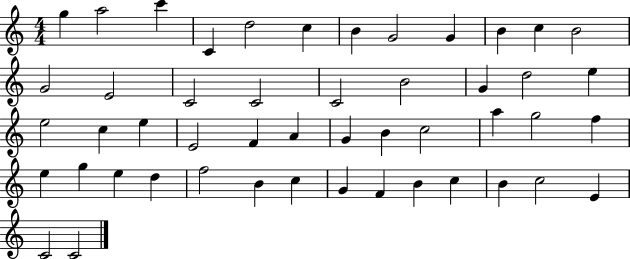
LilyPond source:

{
  \clef treble
  \numericTimeSignature
  \time 4/4
  \key c \major
  g''4 a''2 c'''4 | c'4 d''2 c''4 | b'4 g'2 g'4 | b'4 c''4 b'2 | \break g'2 e'2 | c'2 c'2 | c'2 b'2 | g'4 d''2 e''4 | \break e''2 c''4 e''4 | e'2 f'4 a'4 | g'4 b'4 c''2 | a''4 g''2 f''4 | \break e''4 g''4 e''4 d''4 | f''2 b'4 c''4 | g'4 f'4 b'4 c''4 | b'4 c''2 e'4 | \break c'2 c'2 | \bar "|."
}